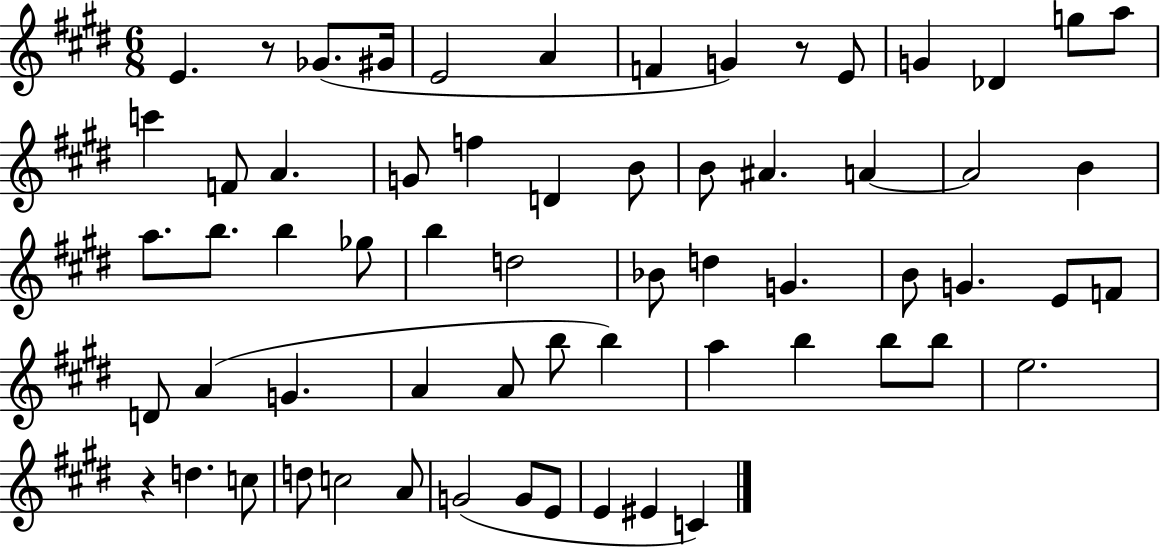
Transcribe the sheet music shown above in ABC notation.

X:1
T:
M:6/8
L:1/8
K:E
E3 z (_G3/2 ^G/2 | E4 A2 | =F2 =G2) z E | =G2 _D2 =g a |
=c'2 =F A3 | =G =f2 =D2 B | B ^A3 =A2- | A4 B2 |
a3/2 b3/2 b2 _g | b2 =d4 | _B =d2 =G3 | B =G3 E =F |
=D (A2 =G3 | A2 A b b2) | a2 b2 b b | e6 |
z2 =d3 =c | =d =c4 A | (=G4 =G E | E2 ^E2 =C2) |]